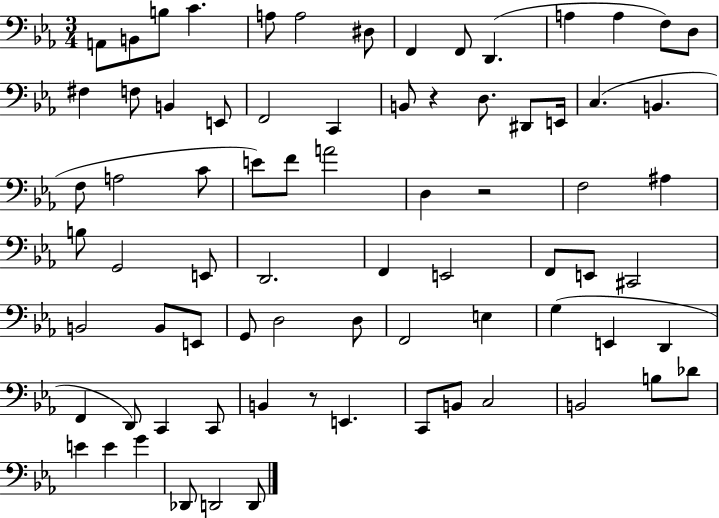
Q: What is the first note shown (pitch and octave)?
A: A2